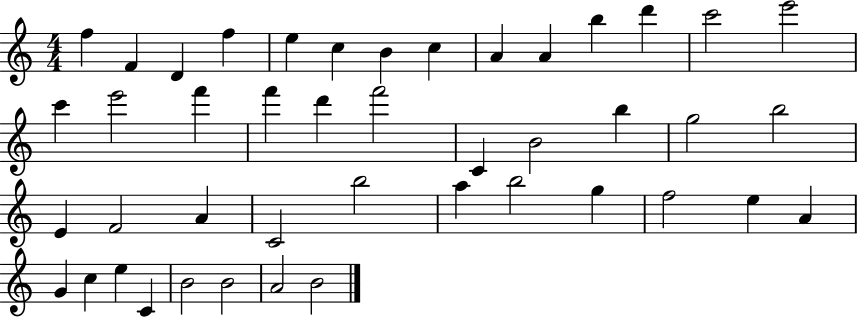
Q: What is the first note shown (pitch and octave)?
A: F5